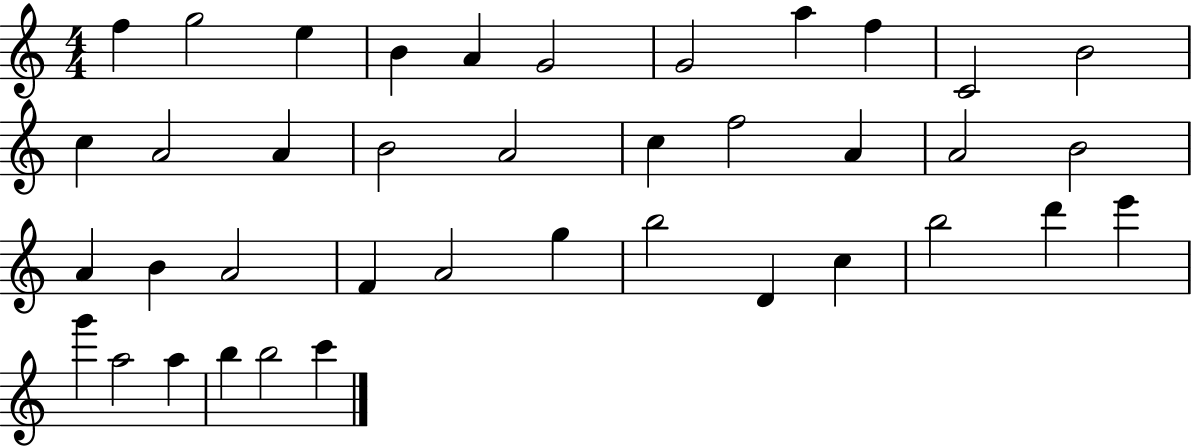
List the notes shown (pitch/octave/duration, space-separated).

F5/q G5/h E5/q B4/q A4/q G4/h G4/h A5/q F5/q C4/h B4/h C5/q A4/h A4/q B4/h A4/h C5/q F5/h A4/q A4/h B4/h A4/q B4/q A4/h F4/q A4/h G5/q B5/h D4/q C5/q B5/h D6/q E6/q G6/q A5/h A5/q B5/q B5/h C6/q